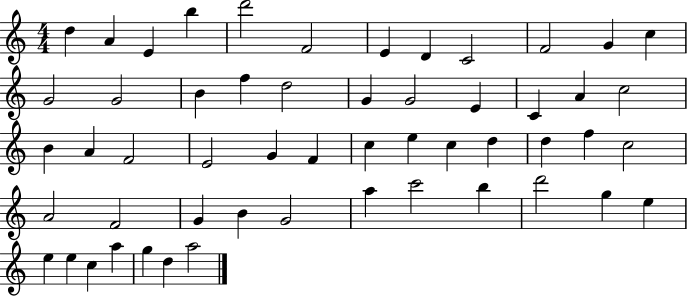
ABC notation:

X:1
T:
M:4/4
L:1/8
K:C
d2 A2 E2 b2 | d'4 F4 | E2 D2 C4 | F4 G2 c2 |
G4 G4 | B2 f2 d4 | G2 G4 E2 | C2 A2 c4 |
B2 A2 F4 | E4 G2 F2 | c2 e2 c2 d2 | d2 f2 c4 |
A4 F4 | G2 B2 G4 | a2 c'4 b2 | d'4 g2 e2 |
e2 e2 c2 a2 | g2 d2 a4 |]